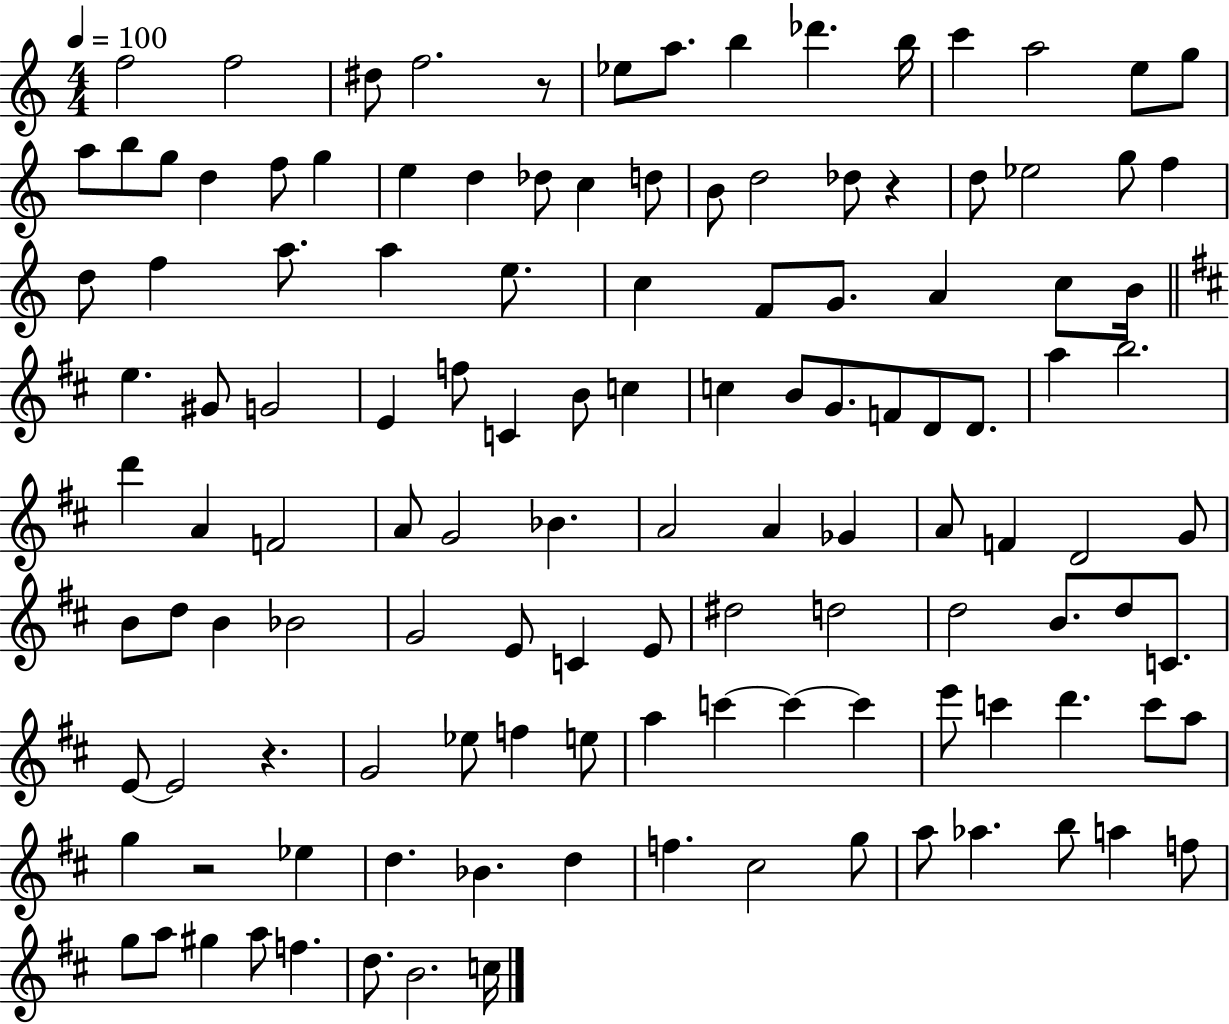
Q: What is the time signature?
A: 4/4